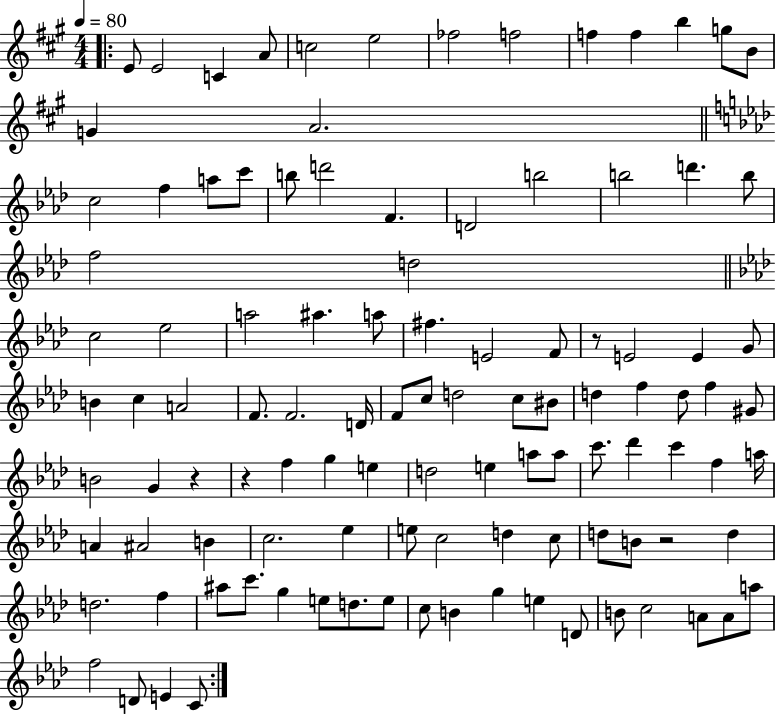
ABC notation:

X:1
T:
M:4/4
L:1/8
Q:1/4=80
K:A
|: E E4 =C2 A | =c4 e4 | _f4 =f4 | =f2 =f2 b2 =g B |
=G2 A6 ||
K:Ab
c4 f2 =a c' | =b =d'4 F3 | =D4 =b4 | =b4 =d'3 =b |
f4 =d4 ||
K:Fm
c4 e4 | =a4 ^a3 =a | ^f3 =E4 =F | z =E4 =E2 G |
=B2 c2 =A4 | F3/2 F6 =D/2 | F c =d4 c ^B | =d2 f2 =d f2 ^G |
=B4 G2 z2 | z2 f2 g2 =e2 | =d4 =e2 =a =a | c'3/2 d'2 c'2 f2 =a/2 |
=A2 ^A4 =B2 | c6 e2 | =e c4 =d2 c | =d =B z4 =d2 |
=d6 f2 | ^a c'3/2 g2 =e =d3/2 =e | c =B2 g2 =e2 =D | =B c4 =A =A =a |
f4 =D =E2 C :|